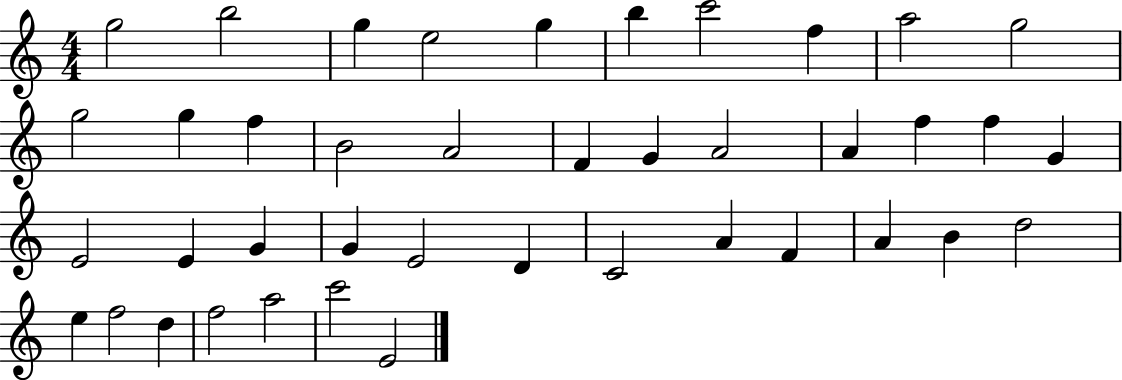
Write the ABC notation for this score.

X:1
T:
M:4/4
L:1/8
K:C
g4 b4 | g2 e4 g2 | b2 c'4 f2 | a4 g4 |
g4 g2 f2 | B4 A4 | F2 G2 A4 | A2 f2 f2 G2 |
E4 E2 G2 | G2 E4 D2 | C4 A2 F2 | A2 B2 d4 |
e2 f4 d2 | f4 a4 | c'4 E4 |]